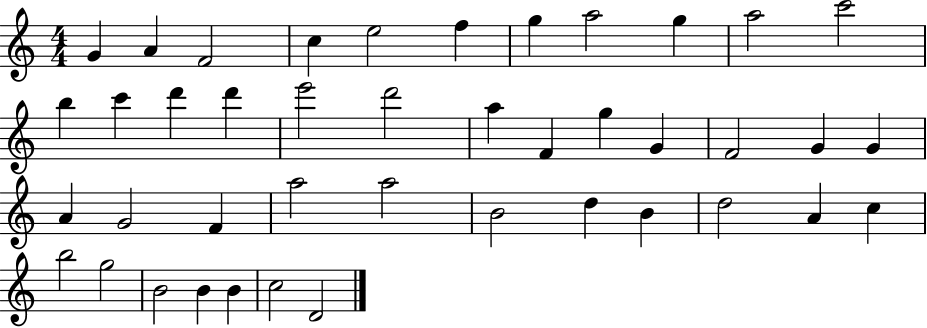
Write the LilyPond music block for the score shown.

{
  \clef treble
  \numericTimeSignature
  \time 4/4
  \key c \major
  g'4 a'4 f'2 | c''4 e''2 f''4 | g''4 a''2 g''4 | a''2 c'''2 | \break b''4 c'''4 d'''4 d'''4 | e'''2 d'''2 | a''4 f'4 g''4 g'4 | f'2 g'4 g'4 | \break a'4 g'2 f'4 | a''2 a''2 | b'2 d''4 b'4 | d''2 a'4 c''4 | \break b''2 g''2 | b'2 b'4 b'4 | c''2 d'2 | \bar "|."
}